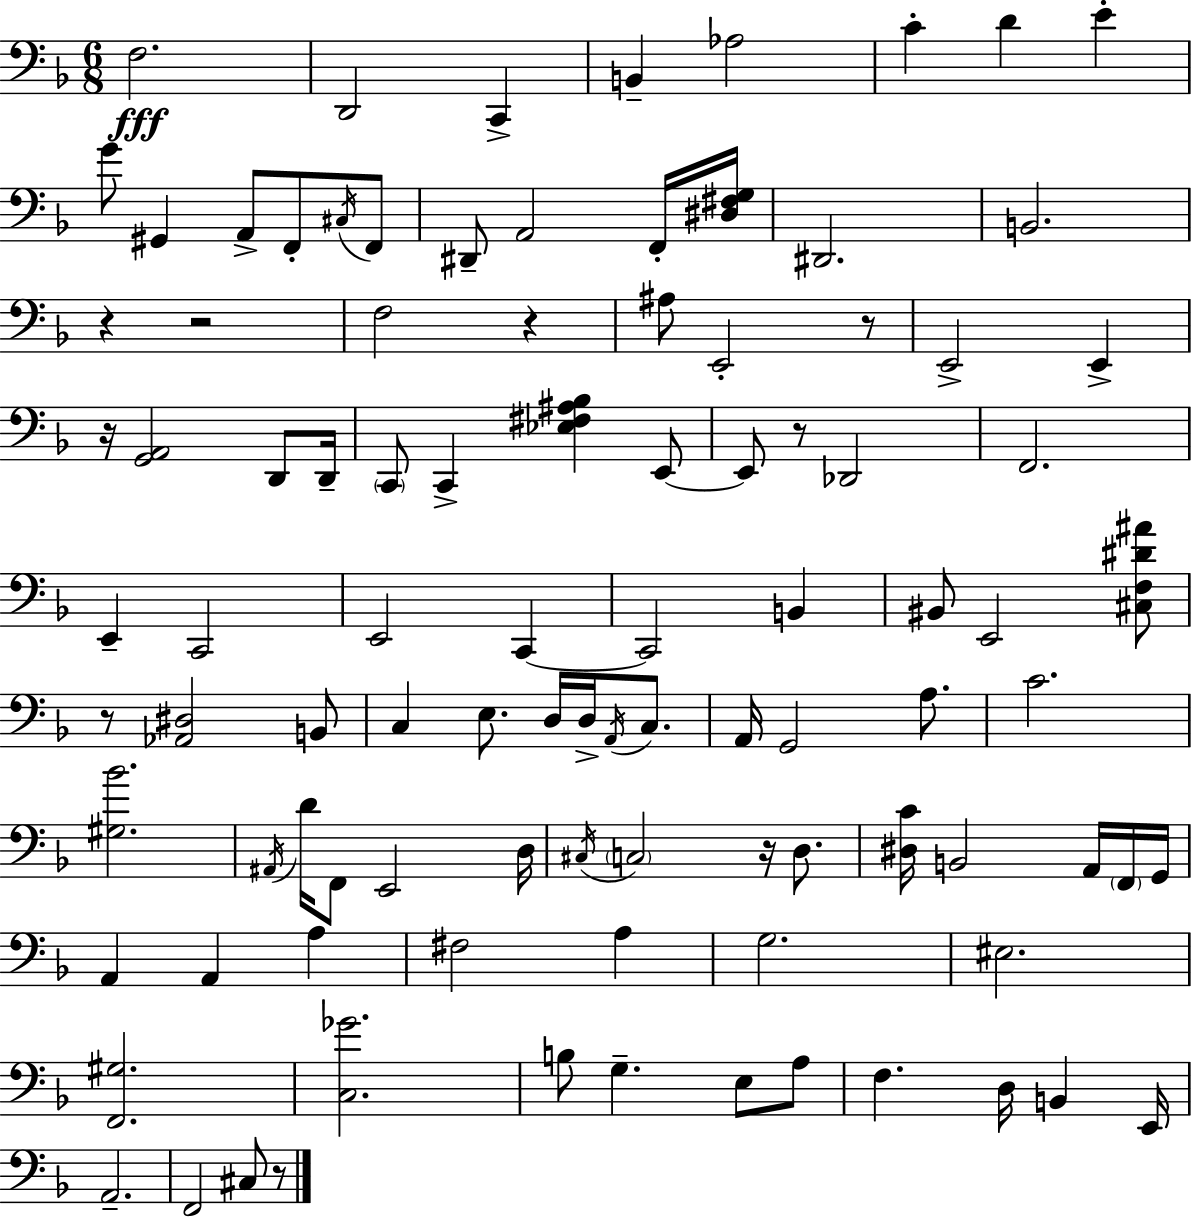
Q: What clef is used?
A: bass